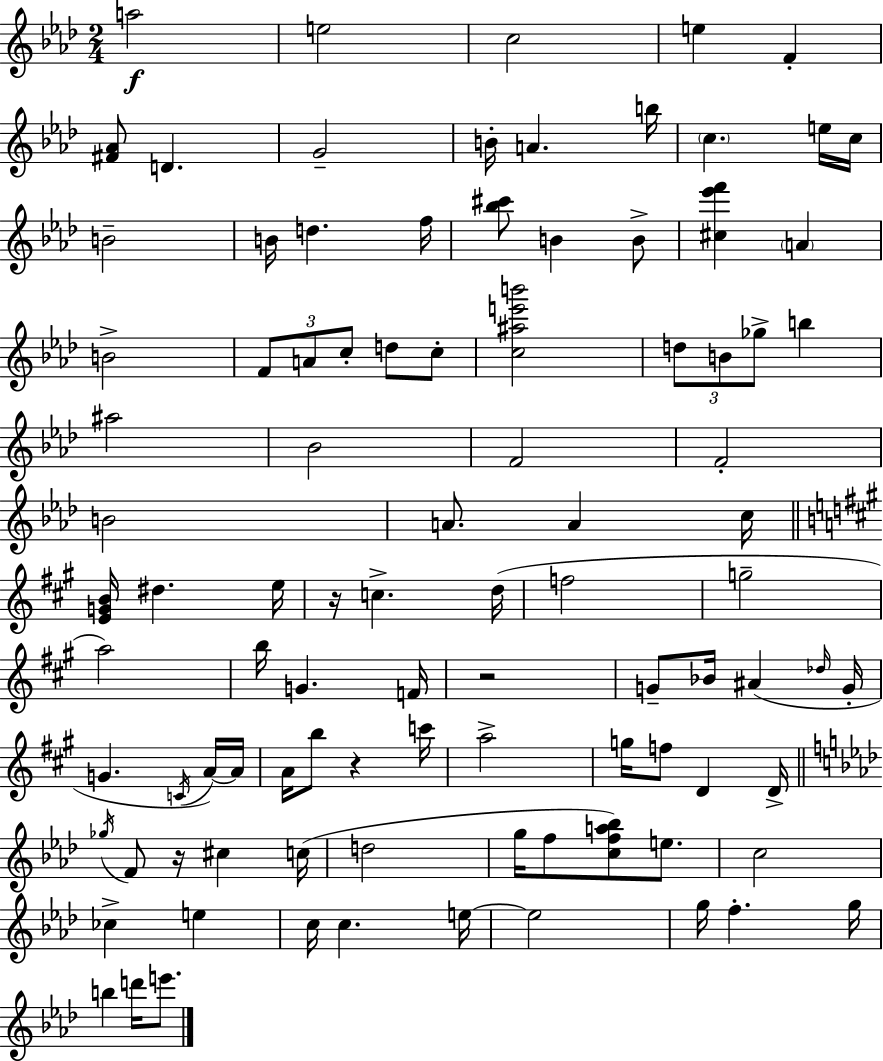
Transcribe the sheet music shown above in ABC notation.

X:1
T:
M:2/4
L:1/8
K:Fm
!f!=a4 | =e4 | c4 | =e2 .F2 |
[^FA] =D3 | !tenuto!G4 | .=B/2 =A3 =b/2 | c3 =e/2 c/2 |
!tenuto!=B4 | =B/2 =d3 f/2 | [b^c'] =B2 !accent!=B | [^ce'f']2 =A2 |
!accent!=B4 | (3F =A .c =d .c | [c^a=e'=b']4 | (3=d =B !accent!_g =b2 |
^a4 | B4 | F4 | .F4 |
=B4 | =A3/2 =A2 c/2 ||
K:A
[E=GB]/2 ^d3 e/2 | z/2 !accent!=c3 (d/2 | =f4 | !tenuto!=g4 |
a4) | b/2 =G3 =F/2 | z4 | !tenuto!=G _B/2 (^A2 {_d/2} .=G/2 |
=G3 {/=C/2} A/2-) A/2 | A/2 b z2 =c'/2 | !accent!a4 | =g/2 =f D2 !accent!D/2 ||
K:Fm
{/_g/2} F z/2 ^c2 (=c/2 | =d4 | g/2 f [cf=ab]) =e3/2 | c4 |
!accent!_c2 =e2 | c/2 c3 =e/2- | =e4 | g/2 .f3 g/2 |
=b2 =d'/2 =e'3/2 |]